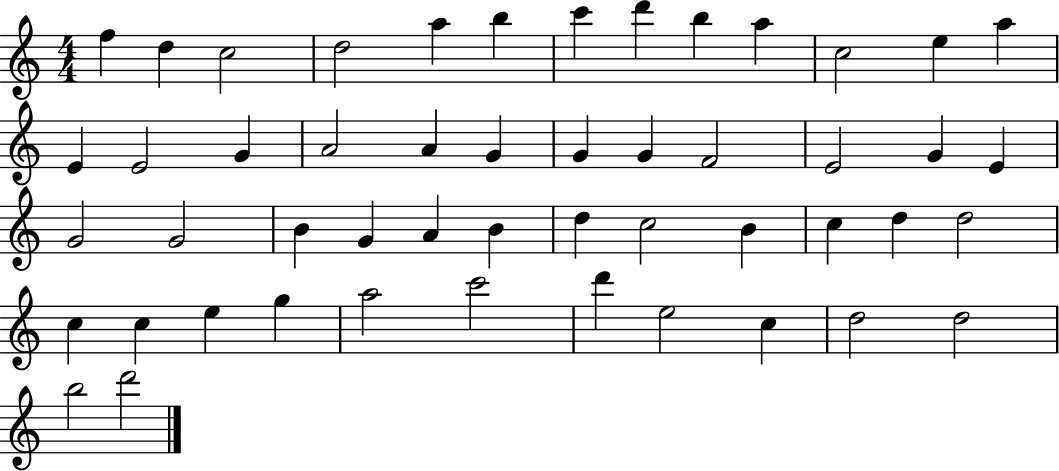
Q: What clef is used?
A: treble